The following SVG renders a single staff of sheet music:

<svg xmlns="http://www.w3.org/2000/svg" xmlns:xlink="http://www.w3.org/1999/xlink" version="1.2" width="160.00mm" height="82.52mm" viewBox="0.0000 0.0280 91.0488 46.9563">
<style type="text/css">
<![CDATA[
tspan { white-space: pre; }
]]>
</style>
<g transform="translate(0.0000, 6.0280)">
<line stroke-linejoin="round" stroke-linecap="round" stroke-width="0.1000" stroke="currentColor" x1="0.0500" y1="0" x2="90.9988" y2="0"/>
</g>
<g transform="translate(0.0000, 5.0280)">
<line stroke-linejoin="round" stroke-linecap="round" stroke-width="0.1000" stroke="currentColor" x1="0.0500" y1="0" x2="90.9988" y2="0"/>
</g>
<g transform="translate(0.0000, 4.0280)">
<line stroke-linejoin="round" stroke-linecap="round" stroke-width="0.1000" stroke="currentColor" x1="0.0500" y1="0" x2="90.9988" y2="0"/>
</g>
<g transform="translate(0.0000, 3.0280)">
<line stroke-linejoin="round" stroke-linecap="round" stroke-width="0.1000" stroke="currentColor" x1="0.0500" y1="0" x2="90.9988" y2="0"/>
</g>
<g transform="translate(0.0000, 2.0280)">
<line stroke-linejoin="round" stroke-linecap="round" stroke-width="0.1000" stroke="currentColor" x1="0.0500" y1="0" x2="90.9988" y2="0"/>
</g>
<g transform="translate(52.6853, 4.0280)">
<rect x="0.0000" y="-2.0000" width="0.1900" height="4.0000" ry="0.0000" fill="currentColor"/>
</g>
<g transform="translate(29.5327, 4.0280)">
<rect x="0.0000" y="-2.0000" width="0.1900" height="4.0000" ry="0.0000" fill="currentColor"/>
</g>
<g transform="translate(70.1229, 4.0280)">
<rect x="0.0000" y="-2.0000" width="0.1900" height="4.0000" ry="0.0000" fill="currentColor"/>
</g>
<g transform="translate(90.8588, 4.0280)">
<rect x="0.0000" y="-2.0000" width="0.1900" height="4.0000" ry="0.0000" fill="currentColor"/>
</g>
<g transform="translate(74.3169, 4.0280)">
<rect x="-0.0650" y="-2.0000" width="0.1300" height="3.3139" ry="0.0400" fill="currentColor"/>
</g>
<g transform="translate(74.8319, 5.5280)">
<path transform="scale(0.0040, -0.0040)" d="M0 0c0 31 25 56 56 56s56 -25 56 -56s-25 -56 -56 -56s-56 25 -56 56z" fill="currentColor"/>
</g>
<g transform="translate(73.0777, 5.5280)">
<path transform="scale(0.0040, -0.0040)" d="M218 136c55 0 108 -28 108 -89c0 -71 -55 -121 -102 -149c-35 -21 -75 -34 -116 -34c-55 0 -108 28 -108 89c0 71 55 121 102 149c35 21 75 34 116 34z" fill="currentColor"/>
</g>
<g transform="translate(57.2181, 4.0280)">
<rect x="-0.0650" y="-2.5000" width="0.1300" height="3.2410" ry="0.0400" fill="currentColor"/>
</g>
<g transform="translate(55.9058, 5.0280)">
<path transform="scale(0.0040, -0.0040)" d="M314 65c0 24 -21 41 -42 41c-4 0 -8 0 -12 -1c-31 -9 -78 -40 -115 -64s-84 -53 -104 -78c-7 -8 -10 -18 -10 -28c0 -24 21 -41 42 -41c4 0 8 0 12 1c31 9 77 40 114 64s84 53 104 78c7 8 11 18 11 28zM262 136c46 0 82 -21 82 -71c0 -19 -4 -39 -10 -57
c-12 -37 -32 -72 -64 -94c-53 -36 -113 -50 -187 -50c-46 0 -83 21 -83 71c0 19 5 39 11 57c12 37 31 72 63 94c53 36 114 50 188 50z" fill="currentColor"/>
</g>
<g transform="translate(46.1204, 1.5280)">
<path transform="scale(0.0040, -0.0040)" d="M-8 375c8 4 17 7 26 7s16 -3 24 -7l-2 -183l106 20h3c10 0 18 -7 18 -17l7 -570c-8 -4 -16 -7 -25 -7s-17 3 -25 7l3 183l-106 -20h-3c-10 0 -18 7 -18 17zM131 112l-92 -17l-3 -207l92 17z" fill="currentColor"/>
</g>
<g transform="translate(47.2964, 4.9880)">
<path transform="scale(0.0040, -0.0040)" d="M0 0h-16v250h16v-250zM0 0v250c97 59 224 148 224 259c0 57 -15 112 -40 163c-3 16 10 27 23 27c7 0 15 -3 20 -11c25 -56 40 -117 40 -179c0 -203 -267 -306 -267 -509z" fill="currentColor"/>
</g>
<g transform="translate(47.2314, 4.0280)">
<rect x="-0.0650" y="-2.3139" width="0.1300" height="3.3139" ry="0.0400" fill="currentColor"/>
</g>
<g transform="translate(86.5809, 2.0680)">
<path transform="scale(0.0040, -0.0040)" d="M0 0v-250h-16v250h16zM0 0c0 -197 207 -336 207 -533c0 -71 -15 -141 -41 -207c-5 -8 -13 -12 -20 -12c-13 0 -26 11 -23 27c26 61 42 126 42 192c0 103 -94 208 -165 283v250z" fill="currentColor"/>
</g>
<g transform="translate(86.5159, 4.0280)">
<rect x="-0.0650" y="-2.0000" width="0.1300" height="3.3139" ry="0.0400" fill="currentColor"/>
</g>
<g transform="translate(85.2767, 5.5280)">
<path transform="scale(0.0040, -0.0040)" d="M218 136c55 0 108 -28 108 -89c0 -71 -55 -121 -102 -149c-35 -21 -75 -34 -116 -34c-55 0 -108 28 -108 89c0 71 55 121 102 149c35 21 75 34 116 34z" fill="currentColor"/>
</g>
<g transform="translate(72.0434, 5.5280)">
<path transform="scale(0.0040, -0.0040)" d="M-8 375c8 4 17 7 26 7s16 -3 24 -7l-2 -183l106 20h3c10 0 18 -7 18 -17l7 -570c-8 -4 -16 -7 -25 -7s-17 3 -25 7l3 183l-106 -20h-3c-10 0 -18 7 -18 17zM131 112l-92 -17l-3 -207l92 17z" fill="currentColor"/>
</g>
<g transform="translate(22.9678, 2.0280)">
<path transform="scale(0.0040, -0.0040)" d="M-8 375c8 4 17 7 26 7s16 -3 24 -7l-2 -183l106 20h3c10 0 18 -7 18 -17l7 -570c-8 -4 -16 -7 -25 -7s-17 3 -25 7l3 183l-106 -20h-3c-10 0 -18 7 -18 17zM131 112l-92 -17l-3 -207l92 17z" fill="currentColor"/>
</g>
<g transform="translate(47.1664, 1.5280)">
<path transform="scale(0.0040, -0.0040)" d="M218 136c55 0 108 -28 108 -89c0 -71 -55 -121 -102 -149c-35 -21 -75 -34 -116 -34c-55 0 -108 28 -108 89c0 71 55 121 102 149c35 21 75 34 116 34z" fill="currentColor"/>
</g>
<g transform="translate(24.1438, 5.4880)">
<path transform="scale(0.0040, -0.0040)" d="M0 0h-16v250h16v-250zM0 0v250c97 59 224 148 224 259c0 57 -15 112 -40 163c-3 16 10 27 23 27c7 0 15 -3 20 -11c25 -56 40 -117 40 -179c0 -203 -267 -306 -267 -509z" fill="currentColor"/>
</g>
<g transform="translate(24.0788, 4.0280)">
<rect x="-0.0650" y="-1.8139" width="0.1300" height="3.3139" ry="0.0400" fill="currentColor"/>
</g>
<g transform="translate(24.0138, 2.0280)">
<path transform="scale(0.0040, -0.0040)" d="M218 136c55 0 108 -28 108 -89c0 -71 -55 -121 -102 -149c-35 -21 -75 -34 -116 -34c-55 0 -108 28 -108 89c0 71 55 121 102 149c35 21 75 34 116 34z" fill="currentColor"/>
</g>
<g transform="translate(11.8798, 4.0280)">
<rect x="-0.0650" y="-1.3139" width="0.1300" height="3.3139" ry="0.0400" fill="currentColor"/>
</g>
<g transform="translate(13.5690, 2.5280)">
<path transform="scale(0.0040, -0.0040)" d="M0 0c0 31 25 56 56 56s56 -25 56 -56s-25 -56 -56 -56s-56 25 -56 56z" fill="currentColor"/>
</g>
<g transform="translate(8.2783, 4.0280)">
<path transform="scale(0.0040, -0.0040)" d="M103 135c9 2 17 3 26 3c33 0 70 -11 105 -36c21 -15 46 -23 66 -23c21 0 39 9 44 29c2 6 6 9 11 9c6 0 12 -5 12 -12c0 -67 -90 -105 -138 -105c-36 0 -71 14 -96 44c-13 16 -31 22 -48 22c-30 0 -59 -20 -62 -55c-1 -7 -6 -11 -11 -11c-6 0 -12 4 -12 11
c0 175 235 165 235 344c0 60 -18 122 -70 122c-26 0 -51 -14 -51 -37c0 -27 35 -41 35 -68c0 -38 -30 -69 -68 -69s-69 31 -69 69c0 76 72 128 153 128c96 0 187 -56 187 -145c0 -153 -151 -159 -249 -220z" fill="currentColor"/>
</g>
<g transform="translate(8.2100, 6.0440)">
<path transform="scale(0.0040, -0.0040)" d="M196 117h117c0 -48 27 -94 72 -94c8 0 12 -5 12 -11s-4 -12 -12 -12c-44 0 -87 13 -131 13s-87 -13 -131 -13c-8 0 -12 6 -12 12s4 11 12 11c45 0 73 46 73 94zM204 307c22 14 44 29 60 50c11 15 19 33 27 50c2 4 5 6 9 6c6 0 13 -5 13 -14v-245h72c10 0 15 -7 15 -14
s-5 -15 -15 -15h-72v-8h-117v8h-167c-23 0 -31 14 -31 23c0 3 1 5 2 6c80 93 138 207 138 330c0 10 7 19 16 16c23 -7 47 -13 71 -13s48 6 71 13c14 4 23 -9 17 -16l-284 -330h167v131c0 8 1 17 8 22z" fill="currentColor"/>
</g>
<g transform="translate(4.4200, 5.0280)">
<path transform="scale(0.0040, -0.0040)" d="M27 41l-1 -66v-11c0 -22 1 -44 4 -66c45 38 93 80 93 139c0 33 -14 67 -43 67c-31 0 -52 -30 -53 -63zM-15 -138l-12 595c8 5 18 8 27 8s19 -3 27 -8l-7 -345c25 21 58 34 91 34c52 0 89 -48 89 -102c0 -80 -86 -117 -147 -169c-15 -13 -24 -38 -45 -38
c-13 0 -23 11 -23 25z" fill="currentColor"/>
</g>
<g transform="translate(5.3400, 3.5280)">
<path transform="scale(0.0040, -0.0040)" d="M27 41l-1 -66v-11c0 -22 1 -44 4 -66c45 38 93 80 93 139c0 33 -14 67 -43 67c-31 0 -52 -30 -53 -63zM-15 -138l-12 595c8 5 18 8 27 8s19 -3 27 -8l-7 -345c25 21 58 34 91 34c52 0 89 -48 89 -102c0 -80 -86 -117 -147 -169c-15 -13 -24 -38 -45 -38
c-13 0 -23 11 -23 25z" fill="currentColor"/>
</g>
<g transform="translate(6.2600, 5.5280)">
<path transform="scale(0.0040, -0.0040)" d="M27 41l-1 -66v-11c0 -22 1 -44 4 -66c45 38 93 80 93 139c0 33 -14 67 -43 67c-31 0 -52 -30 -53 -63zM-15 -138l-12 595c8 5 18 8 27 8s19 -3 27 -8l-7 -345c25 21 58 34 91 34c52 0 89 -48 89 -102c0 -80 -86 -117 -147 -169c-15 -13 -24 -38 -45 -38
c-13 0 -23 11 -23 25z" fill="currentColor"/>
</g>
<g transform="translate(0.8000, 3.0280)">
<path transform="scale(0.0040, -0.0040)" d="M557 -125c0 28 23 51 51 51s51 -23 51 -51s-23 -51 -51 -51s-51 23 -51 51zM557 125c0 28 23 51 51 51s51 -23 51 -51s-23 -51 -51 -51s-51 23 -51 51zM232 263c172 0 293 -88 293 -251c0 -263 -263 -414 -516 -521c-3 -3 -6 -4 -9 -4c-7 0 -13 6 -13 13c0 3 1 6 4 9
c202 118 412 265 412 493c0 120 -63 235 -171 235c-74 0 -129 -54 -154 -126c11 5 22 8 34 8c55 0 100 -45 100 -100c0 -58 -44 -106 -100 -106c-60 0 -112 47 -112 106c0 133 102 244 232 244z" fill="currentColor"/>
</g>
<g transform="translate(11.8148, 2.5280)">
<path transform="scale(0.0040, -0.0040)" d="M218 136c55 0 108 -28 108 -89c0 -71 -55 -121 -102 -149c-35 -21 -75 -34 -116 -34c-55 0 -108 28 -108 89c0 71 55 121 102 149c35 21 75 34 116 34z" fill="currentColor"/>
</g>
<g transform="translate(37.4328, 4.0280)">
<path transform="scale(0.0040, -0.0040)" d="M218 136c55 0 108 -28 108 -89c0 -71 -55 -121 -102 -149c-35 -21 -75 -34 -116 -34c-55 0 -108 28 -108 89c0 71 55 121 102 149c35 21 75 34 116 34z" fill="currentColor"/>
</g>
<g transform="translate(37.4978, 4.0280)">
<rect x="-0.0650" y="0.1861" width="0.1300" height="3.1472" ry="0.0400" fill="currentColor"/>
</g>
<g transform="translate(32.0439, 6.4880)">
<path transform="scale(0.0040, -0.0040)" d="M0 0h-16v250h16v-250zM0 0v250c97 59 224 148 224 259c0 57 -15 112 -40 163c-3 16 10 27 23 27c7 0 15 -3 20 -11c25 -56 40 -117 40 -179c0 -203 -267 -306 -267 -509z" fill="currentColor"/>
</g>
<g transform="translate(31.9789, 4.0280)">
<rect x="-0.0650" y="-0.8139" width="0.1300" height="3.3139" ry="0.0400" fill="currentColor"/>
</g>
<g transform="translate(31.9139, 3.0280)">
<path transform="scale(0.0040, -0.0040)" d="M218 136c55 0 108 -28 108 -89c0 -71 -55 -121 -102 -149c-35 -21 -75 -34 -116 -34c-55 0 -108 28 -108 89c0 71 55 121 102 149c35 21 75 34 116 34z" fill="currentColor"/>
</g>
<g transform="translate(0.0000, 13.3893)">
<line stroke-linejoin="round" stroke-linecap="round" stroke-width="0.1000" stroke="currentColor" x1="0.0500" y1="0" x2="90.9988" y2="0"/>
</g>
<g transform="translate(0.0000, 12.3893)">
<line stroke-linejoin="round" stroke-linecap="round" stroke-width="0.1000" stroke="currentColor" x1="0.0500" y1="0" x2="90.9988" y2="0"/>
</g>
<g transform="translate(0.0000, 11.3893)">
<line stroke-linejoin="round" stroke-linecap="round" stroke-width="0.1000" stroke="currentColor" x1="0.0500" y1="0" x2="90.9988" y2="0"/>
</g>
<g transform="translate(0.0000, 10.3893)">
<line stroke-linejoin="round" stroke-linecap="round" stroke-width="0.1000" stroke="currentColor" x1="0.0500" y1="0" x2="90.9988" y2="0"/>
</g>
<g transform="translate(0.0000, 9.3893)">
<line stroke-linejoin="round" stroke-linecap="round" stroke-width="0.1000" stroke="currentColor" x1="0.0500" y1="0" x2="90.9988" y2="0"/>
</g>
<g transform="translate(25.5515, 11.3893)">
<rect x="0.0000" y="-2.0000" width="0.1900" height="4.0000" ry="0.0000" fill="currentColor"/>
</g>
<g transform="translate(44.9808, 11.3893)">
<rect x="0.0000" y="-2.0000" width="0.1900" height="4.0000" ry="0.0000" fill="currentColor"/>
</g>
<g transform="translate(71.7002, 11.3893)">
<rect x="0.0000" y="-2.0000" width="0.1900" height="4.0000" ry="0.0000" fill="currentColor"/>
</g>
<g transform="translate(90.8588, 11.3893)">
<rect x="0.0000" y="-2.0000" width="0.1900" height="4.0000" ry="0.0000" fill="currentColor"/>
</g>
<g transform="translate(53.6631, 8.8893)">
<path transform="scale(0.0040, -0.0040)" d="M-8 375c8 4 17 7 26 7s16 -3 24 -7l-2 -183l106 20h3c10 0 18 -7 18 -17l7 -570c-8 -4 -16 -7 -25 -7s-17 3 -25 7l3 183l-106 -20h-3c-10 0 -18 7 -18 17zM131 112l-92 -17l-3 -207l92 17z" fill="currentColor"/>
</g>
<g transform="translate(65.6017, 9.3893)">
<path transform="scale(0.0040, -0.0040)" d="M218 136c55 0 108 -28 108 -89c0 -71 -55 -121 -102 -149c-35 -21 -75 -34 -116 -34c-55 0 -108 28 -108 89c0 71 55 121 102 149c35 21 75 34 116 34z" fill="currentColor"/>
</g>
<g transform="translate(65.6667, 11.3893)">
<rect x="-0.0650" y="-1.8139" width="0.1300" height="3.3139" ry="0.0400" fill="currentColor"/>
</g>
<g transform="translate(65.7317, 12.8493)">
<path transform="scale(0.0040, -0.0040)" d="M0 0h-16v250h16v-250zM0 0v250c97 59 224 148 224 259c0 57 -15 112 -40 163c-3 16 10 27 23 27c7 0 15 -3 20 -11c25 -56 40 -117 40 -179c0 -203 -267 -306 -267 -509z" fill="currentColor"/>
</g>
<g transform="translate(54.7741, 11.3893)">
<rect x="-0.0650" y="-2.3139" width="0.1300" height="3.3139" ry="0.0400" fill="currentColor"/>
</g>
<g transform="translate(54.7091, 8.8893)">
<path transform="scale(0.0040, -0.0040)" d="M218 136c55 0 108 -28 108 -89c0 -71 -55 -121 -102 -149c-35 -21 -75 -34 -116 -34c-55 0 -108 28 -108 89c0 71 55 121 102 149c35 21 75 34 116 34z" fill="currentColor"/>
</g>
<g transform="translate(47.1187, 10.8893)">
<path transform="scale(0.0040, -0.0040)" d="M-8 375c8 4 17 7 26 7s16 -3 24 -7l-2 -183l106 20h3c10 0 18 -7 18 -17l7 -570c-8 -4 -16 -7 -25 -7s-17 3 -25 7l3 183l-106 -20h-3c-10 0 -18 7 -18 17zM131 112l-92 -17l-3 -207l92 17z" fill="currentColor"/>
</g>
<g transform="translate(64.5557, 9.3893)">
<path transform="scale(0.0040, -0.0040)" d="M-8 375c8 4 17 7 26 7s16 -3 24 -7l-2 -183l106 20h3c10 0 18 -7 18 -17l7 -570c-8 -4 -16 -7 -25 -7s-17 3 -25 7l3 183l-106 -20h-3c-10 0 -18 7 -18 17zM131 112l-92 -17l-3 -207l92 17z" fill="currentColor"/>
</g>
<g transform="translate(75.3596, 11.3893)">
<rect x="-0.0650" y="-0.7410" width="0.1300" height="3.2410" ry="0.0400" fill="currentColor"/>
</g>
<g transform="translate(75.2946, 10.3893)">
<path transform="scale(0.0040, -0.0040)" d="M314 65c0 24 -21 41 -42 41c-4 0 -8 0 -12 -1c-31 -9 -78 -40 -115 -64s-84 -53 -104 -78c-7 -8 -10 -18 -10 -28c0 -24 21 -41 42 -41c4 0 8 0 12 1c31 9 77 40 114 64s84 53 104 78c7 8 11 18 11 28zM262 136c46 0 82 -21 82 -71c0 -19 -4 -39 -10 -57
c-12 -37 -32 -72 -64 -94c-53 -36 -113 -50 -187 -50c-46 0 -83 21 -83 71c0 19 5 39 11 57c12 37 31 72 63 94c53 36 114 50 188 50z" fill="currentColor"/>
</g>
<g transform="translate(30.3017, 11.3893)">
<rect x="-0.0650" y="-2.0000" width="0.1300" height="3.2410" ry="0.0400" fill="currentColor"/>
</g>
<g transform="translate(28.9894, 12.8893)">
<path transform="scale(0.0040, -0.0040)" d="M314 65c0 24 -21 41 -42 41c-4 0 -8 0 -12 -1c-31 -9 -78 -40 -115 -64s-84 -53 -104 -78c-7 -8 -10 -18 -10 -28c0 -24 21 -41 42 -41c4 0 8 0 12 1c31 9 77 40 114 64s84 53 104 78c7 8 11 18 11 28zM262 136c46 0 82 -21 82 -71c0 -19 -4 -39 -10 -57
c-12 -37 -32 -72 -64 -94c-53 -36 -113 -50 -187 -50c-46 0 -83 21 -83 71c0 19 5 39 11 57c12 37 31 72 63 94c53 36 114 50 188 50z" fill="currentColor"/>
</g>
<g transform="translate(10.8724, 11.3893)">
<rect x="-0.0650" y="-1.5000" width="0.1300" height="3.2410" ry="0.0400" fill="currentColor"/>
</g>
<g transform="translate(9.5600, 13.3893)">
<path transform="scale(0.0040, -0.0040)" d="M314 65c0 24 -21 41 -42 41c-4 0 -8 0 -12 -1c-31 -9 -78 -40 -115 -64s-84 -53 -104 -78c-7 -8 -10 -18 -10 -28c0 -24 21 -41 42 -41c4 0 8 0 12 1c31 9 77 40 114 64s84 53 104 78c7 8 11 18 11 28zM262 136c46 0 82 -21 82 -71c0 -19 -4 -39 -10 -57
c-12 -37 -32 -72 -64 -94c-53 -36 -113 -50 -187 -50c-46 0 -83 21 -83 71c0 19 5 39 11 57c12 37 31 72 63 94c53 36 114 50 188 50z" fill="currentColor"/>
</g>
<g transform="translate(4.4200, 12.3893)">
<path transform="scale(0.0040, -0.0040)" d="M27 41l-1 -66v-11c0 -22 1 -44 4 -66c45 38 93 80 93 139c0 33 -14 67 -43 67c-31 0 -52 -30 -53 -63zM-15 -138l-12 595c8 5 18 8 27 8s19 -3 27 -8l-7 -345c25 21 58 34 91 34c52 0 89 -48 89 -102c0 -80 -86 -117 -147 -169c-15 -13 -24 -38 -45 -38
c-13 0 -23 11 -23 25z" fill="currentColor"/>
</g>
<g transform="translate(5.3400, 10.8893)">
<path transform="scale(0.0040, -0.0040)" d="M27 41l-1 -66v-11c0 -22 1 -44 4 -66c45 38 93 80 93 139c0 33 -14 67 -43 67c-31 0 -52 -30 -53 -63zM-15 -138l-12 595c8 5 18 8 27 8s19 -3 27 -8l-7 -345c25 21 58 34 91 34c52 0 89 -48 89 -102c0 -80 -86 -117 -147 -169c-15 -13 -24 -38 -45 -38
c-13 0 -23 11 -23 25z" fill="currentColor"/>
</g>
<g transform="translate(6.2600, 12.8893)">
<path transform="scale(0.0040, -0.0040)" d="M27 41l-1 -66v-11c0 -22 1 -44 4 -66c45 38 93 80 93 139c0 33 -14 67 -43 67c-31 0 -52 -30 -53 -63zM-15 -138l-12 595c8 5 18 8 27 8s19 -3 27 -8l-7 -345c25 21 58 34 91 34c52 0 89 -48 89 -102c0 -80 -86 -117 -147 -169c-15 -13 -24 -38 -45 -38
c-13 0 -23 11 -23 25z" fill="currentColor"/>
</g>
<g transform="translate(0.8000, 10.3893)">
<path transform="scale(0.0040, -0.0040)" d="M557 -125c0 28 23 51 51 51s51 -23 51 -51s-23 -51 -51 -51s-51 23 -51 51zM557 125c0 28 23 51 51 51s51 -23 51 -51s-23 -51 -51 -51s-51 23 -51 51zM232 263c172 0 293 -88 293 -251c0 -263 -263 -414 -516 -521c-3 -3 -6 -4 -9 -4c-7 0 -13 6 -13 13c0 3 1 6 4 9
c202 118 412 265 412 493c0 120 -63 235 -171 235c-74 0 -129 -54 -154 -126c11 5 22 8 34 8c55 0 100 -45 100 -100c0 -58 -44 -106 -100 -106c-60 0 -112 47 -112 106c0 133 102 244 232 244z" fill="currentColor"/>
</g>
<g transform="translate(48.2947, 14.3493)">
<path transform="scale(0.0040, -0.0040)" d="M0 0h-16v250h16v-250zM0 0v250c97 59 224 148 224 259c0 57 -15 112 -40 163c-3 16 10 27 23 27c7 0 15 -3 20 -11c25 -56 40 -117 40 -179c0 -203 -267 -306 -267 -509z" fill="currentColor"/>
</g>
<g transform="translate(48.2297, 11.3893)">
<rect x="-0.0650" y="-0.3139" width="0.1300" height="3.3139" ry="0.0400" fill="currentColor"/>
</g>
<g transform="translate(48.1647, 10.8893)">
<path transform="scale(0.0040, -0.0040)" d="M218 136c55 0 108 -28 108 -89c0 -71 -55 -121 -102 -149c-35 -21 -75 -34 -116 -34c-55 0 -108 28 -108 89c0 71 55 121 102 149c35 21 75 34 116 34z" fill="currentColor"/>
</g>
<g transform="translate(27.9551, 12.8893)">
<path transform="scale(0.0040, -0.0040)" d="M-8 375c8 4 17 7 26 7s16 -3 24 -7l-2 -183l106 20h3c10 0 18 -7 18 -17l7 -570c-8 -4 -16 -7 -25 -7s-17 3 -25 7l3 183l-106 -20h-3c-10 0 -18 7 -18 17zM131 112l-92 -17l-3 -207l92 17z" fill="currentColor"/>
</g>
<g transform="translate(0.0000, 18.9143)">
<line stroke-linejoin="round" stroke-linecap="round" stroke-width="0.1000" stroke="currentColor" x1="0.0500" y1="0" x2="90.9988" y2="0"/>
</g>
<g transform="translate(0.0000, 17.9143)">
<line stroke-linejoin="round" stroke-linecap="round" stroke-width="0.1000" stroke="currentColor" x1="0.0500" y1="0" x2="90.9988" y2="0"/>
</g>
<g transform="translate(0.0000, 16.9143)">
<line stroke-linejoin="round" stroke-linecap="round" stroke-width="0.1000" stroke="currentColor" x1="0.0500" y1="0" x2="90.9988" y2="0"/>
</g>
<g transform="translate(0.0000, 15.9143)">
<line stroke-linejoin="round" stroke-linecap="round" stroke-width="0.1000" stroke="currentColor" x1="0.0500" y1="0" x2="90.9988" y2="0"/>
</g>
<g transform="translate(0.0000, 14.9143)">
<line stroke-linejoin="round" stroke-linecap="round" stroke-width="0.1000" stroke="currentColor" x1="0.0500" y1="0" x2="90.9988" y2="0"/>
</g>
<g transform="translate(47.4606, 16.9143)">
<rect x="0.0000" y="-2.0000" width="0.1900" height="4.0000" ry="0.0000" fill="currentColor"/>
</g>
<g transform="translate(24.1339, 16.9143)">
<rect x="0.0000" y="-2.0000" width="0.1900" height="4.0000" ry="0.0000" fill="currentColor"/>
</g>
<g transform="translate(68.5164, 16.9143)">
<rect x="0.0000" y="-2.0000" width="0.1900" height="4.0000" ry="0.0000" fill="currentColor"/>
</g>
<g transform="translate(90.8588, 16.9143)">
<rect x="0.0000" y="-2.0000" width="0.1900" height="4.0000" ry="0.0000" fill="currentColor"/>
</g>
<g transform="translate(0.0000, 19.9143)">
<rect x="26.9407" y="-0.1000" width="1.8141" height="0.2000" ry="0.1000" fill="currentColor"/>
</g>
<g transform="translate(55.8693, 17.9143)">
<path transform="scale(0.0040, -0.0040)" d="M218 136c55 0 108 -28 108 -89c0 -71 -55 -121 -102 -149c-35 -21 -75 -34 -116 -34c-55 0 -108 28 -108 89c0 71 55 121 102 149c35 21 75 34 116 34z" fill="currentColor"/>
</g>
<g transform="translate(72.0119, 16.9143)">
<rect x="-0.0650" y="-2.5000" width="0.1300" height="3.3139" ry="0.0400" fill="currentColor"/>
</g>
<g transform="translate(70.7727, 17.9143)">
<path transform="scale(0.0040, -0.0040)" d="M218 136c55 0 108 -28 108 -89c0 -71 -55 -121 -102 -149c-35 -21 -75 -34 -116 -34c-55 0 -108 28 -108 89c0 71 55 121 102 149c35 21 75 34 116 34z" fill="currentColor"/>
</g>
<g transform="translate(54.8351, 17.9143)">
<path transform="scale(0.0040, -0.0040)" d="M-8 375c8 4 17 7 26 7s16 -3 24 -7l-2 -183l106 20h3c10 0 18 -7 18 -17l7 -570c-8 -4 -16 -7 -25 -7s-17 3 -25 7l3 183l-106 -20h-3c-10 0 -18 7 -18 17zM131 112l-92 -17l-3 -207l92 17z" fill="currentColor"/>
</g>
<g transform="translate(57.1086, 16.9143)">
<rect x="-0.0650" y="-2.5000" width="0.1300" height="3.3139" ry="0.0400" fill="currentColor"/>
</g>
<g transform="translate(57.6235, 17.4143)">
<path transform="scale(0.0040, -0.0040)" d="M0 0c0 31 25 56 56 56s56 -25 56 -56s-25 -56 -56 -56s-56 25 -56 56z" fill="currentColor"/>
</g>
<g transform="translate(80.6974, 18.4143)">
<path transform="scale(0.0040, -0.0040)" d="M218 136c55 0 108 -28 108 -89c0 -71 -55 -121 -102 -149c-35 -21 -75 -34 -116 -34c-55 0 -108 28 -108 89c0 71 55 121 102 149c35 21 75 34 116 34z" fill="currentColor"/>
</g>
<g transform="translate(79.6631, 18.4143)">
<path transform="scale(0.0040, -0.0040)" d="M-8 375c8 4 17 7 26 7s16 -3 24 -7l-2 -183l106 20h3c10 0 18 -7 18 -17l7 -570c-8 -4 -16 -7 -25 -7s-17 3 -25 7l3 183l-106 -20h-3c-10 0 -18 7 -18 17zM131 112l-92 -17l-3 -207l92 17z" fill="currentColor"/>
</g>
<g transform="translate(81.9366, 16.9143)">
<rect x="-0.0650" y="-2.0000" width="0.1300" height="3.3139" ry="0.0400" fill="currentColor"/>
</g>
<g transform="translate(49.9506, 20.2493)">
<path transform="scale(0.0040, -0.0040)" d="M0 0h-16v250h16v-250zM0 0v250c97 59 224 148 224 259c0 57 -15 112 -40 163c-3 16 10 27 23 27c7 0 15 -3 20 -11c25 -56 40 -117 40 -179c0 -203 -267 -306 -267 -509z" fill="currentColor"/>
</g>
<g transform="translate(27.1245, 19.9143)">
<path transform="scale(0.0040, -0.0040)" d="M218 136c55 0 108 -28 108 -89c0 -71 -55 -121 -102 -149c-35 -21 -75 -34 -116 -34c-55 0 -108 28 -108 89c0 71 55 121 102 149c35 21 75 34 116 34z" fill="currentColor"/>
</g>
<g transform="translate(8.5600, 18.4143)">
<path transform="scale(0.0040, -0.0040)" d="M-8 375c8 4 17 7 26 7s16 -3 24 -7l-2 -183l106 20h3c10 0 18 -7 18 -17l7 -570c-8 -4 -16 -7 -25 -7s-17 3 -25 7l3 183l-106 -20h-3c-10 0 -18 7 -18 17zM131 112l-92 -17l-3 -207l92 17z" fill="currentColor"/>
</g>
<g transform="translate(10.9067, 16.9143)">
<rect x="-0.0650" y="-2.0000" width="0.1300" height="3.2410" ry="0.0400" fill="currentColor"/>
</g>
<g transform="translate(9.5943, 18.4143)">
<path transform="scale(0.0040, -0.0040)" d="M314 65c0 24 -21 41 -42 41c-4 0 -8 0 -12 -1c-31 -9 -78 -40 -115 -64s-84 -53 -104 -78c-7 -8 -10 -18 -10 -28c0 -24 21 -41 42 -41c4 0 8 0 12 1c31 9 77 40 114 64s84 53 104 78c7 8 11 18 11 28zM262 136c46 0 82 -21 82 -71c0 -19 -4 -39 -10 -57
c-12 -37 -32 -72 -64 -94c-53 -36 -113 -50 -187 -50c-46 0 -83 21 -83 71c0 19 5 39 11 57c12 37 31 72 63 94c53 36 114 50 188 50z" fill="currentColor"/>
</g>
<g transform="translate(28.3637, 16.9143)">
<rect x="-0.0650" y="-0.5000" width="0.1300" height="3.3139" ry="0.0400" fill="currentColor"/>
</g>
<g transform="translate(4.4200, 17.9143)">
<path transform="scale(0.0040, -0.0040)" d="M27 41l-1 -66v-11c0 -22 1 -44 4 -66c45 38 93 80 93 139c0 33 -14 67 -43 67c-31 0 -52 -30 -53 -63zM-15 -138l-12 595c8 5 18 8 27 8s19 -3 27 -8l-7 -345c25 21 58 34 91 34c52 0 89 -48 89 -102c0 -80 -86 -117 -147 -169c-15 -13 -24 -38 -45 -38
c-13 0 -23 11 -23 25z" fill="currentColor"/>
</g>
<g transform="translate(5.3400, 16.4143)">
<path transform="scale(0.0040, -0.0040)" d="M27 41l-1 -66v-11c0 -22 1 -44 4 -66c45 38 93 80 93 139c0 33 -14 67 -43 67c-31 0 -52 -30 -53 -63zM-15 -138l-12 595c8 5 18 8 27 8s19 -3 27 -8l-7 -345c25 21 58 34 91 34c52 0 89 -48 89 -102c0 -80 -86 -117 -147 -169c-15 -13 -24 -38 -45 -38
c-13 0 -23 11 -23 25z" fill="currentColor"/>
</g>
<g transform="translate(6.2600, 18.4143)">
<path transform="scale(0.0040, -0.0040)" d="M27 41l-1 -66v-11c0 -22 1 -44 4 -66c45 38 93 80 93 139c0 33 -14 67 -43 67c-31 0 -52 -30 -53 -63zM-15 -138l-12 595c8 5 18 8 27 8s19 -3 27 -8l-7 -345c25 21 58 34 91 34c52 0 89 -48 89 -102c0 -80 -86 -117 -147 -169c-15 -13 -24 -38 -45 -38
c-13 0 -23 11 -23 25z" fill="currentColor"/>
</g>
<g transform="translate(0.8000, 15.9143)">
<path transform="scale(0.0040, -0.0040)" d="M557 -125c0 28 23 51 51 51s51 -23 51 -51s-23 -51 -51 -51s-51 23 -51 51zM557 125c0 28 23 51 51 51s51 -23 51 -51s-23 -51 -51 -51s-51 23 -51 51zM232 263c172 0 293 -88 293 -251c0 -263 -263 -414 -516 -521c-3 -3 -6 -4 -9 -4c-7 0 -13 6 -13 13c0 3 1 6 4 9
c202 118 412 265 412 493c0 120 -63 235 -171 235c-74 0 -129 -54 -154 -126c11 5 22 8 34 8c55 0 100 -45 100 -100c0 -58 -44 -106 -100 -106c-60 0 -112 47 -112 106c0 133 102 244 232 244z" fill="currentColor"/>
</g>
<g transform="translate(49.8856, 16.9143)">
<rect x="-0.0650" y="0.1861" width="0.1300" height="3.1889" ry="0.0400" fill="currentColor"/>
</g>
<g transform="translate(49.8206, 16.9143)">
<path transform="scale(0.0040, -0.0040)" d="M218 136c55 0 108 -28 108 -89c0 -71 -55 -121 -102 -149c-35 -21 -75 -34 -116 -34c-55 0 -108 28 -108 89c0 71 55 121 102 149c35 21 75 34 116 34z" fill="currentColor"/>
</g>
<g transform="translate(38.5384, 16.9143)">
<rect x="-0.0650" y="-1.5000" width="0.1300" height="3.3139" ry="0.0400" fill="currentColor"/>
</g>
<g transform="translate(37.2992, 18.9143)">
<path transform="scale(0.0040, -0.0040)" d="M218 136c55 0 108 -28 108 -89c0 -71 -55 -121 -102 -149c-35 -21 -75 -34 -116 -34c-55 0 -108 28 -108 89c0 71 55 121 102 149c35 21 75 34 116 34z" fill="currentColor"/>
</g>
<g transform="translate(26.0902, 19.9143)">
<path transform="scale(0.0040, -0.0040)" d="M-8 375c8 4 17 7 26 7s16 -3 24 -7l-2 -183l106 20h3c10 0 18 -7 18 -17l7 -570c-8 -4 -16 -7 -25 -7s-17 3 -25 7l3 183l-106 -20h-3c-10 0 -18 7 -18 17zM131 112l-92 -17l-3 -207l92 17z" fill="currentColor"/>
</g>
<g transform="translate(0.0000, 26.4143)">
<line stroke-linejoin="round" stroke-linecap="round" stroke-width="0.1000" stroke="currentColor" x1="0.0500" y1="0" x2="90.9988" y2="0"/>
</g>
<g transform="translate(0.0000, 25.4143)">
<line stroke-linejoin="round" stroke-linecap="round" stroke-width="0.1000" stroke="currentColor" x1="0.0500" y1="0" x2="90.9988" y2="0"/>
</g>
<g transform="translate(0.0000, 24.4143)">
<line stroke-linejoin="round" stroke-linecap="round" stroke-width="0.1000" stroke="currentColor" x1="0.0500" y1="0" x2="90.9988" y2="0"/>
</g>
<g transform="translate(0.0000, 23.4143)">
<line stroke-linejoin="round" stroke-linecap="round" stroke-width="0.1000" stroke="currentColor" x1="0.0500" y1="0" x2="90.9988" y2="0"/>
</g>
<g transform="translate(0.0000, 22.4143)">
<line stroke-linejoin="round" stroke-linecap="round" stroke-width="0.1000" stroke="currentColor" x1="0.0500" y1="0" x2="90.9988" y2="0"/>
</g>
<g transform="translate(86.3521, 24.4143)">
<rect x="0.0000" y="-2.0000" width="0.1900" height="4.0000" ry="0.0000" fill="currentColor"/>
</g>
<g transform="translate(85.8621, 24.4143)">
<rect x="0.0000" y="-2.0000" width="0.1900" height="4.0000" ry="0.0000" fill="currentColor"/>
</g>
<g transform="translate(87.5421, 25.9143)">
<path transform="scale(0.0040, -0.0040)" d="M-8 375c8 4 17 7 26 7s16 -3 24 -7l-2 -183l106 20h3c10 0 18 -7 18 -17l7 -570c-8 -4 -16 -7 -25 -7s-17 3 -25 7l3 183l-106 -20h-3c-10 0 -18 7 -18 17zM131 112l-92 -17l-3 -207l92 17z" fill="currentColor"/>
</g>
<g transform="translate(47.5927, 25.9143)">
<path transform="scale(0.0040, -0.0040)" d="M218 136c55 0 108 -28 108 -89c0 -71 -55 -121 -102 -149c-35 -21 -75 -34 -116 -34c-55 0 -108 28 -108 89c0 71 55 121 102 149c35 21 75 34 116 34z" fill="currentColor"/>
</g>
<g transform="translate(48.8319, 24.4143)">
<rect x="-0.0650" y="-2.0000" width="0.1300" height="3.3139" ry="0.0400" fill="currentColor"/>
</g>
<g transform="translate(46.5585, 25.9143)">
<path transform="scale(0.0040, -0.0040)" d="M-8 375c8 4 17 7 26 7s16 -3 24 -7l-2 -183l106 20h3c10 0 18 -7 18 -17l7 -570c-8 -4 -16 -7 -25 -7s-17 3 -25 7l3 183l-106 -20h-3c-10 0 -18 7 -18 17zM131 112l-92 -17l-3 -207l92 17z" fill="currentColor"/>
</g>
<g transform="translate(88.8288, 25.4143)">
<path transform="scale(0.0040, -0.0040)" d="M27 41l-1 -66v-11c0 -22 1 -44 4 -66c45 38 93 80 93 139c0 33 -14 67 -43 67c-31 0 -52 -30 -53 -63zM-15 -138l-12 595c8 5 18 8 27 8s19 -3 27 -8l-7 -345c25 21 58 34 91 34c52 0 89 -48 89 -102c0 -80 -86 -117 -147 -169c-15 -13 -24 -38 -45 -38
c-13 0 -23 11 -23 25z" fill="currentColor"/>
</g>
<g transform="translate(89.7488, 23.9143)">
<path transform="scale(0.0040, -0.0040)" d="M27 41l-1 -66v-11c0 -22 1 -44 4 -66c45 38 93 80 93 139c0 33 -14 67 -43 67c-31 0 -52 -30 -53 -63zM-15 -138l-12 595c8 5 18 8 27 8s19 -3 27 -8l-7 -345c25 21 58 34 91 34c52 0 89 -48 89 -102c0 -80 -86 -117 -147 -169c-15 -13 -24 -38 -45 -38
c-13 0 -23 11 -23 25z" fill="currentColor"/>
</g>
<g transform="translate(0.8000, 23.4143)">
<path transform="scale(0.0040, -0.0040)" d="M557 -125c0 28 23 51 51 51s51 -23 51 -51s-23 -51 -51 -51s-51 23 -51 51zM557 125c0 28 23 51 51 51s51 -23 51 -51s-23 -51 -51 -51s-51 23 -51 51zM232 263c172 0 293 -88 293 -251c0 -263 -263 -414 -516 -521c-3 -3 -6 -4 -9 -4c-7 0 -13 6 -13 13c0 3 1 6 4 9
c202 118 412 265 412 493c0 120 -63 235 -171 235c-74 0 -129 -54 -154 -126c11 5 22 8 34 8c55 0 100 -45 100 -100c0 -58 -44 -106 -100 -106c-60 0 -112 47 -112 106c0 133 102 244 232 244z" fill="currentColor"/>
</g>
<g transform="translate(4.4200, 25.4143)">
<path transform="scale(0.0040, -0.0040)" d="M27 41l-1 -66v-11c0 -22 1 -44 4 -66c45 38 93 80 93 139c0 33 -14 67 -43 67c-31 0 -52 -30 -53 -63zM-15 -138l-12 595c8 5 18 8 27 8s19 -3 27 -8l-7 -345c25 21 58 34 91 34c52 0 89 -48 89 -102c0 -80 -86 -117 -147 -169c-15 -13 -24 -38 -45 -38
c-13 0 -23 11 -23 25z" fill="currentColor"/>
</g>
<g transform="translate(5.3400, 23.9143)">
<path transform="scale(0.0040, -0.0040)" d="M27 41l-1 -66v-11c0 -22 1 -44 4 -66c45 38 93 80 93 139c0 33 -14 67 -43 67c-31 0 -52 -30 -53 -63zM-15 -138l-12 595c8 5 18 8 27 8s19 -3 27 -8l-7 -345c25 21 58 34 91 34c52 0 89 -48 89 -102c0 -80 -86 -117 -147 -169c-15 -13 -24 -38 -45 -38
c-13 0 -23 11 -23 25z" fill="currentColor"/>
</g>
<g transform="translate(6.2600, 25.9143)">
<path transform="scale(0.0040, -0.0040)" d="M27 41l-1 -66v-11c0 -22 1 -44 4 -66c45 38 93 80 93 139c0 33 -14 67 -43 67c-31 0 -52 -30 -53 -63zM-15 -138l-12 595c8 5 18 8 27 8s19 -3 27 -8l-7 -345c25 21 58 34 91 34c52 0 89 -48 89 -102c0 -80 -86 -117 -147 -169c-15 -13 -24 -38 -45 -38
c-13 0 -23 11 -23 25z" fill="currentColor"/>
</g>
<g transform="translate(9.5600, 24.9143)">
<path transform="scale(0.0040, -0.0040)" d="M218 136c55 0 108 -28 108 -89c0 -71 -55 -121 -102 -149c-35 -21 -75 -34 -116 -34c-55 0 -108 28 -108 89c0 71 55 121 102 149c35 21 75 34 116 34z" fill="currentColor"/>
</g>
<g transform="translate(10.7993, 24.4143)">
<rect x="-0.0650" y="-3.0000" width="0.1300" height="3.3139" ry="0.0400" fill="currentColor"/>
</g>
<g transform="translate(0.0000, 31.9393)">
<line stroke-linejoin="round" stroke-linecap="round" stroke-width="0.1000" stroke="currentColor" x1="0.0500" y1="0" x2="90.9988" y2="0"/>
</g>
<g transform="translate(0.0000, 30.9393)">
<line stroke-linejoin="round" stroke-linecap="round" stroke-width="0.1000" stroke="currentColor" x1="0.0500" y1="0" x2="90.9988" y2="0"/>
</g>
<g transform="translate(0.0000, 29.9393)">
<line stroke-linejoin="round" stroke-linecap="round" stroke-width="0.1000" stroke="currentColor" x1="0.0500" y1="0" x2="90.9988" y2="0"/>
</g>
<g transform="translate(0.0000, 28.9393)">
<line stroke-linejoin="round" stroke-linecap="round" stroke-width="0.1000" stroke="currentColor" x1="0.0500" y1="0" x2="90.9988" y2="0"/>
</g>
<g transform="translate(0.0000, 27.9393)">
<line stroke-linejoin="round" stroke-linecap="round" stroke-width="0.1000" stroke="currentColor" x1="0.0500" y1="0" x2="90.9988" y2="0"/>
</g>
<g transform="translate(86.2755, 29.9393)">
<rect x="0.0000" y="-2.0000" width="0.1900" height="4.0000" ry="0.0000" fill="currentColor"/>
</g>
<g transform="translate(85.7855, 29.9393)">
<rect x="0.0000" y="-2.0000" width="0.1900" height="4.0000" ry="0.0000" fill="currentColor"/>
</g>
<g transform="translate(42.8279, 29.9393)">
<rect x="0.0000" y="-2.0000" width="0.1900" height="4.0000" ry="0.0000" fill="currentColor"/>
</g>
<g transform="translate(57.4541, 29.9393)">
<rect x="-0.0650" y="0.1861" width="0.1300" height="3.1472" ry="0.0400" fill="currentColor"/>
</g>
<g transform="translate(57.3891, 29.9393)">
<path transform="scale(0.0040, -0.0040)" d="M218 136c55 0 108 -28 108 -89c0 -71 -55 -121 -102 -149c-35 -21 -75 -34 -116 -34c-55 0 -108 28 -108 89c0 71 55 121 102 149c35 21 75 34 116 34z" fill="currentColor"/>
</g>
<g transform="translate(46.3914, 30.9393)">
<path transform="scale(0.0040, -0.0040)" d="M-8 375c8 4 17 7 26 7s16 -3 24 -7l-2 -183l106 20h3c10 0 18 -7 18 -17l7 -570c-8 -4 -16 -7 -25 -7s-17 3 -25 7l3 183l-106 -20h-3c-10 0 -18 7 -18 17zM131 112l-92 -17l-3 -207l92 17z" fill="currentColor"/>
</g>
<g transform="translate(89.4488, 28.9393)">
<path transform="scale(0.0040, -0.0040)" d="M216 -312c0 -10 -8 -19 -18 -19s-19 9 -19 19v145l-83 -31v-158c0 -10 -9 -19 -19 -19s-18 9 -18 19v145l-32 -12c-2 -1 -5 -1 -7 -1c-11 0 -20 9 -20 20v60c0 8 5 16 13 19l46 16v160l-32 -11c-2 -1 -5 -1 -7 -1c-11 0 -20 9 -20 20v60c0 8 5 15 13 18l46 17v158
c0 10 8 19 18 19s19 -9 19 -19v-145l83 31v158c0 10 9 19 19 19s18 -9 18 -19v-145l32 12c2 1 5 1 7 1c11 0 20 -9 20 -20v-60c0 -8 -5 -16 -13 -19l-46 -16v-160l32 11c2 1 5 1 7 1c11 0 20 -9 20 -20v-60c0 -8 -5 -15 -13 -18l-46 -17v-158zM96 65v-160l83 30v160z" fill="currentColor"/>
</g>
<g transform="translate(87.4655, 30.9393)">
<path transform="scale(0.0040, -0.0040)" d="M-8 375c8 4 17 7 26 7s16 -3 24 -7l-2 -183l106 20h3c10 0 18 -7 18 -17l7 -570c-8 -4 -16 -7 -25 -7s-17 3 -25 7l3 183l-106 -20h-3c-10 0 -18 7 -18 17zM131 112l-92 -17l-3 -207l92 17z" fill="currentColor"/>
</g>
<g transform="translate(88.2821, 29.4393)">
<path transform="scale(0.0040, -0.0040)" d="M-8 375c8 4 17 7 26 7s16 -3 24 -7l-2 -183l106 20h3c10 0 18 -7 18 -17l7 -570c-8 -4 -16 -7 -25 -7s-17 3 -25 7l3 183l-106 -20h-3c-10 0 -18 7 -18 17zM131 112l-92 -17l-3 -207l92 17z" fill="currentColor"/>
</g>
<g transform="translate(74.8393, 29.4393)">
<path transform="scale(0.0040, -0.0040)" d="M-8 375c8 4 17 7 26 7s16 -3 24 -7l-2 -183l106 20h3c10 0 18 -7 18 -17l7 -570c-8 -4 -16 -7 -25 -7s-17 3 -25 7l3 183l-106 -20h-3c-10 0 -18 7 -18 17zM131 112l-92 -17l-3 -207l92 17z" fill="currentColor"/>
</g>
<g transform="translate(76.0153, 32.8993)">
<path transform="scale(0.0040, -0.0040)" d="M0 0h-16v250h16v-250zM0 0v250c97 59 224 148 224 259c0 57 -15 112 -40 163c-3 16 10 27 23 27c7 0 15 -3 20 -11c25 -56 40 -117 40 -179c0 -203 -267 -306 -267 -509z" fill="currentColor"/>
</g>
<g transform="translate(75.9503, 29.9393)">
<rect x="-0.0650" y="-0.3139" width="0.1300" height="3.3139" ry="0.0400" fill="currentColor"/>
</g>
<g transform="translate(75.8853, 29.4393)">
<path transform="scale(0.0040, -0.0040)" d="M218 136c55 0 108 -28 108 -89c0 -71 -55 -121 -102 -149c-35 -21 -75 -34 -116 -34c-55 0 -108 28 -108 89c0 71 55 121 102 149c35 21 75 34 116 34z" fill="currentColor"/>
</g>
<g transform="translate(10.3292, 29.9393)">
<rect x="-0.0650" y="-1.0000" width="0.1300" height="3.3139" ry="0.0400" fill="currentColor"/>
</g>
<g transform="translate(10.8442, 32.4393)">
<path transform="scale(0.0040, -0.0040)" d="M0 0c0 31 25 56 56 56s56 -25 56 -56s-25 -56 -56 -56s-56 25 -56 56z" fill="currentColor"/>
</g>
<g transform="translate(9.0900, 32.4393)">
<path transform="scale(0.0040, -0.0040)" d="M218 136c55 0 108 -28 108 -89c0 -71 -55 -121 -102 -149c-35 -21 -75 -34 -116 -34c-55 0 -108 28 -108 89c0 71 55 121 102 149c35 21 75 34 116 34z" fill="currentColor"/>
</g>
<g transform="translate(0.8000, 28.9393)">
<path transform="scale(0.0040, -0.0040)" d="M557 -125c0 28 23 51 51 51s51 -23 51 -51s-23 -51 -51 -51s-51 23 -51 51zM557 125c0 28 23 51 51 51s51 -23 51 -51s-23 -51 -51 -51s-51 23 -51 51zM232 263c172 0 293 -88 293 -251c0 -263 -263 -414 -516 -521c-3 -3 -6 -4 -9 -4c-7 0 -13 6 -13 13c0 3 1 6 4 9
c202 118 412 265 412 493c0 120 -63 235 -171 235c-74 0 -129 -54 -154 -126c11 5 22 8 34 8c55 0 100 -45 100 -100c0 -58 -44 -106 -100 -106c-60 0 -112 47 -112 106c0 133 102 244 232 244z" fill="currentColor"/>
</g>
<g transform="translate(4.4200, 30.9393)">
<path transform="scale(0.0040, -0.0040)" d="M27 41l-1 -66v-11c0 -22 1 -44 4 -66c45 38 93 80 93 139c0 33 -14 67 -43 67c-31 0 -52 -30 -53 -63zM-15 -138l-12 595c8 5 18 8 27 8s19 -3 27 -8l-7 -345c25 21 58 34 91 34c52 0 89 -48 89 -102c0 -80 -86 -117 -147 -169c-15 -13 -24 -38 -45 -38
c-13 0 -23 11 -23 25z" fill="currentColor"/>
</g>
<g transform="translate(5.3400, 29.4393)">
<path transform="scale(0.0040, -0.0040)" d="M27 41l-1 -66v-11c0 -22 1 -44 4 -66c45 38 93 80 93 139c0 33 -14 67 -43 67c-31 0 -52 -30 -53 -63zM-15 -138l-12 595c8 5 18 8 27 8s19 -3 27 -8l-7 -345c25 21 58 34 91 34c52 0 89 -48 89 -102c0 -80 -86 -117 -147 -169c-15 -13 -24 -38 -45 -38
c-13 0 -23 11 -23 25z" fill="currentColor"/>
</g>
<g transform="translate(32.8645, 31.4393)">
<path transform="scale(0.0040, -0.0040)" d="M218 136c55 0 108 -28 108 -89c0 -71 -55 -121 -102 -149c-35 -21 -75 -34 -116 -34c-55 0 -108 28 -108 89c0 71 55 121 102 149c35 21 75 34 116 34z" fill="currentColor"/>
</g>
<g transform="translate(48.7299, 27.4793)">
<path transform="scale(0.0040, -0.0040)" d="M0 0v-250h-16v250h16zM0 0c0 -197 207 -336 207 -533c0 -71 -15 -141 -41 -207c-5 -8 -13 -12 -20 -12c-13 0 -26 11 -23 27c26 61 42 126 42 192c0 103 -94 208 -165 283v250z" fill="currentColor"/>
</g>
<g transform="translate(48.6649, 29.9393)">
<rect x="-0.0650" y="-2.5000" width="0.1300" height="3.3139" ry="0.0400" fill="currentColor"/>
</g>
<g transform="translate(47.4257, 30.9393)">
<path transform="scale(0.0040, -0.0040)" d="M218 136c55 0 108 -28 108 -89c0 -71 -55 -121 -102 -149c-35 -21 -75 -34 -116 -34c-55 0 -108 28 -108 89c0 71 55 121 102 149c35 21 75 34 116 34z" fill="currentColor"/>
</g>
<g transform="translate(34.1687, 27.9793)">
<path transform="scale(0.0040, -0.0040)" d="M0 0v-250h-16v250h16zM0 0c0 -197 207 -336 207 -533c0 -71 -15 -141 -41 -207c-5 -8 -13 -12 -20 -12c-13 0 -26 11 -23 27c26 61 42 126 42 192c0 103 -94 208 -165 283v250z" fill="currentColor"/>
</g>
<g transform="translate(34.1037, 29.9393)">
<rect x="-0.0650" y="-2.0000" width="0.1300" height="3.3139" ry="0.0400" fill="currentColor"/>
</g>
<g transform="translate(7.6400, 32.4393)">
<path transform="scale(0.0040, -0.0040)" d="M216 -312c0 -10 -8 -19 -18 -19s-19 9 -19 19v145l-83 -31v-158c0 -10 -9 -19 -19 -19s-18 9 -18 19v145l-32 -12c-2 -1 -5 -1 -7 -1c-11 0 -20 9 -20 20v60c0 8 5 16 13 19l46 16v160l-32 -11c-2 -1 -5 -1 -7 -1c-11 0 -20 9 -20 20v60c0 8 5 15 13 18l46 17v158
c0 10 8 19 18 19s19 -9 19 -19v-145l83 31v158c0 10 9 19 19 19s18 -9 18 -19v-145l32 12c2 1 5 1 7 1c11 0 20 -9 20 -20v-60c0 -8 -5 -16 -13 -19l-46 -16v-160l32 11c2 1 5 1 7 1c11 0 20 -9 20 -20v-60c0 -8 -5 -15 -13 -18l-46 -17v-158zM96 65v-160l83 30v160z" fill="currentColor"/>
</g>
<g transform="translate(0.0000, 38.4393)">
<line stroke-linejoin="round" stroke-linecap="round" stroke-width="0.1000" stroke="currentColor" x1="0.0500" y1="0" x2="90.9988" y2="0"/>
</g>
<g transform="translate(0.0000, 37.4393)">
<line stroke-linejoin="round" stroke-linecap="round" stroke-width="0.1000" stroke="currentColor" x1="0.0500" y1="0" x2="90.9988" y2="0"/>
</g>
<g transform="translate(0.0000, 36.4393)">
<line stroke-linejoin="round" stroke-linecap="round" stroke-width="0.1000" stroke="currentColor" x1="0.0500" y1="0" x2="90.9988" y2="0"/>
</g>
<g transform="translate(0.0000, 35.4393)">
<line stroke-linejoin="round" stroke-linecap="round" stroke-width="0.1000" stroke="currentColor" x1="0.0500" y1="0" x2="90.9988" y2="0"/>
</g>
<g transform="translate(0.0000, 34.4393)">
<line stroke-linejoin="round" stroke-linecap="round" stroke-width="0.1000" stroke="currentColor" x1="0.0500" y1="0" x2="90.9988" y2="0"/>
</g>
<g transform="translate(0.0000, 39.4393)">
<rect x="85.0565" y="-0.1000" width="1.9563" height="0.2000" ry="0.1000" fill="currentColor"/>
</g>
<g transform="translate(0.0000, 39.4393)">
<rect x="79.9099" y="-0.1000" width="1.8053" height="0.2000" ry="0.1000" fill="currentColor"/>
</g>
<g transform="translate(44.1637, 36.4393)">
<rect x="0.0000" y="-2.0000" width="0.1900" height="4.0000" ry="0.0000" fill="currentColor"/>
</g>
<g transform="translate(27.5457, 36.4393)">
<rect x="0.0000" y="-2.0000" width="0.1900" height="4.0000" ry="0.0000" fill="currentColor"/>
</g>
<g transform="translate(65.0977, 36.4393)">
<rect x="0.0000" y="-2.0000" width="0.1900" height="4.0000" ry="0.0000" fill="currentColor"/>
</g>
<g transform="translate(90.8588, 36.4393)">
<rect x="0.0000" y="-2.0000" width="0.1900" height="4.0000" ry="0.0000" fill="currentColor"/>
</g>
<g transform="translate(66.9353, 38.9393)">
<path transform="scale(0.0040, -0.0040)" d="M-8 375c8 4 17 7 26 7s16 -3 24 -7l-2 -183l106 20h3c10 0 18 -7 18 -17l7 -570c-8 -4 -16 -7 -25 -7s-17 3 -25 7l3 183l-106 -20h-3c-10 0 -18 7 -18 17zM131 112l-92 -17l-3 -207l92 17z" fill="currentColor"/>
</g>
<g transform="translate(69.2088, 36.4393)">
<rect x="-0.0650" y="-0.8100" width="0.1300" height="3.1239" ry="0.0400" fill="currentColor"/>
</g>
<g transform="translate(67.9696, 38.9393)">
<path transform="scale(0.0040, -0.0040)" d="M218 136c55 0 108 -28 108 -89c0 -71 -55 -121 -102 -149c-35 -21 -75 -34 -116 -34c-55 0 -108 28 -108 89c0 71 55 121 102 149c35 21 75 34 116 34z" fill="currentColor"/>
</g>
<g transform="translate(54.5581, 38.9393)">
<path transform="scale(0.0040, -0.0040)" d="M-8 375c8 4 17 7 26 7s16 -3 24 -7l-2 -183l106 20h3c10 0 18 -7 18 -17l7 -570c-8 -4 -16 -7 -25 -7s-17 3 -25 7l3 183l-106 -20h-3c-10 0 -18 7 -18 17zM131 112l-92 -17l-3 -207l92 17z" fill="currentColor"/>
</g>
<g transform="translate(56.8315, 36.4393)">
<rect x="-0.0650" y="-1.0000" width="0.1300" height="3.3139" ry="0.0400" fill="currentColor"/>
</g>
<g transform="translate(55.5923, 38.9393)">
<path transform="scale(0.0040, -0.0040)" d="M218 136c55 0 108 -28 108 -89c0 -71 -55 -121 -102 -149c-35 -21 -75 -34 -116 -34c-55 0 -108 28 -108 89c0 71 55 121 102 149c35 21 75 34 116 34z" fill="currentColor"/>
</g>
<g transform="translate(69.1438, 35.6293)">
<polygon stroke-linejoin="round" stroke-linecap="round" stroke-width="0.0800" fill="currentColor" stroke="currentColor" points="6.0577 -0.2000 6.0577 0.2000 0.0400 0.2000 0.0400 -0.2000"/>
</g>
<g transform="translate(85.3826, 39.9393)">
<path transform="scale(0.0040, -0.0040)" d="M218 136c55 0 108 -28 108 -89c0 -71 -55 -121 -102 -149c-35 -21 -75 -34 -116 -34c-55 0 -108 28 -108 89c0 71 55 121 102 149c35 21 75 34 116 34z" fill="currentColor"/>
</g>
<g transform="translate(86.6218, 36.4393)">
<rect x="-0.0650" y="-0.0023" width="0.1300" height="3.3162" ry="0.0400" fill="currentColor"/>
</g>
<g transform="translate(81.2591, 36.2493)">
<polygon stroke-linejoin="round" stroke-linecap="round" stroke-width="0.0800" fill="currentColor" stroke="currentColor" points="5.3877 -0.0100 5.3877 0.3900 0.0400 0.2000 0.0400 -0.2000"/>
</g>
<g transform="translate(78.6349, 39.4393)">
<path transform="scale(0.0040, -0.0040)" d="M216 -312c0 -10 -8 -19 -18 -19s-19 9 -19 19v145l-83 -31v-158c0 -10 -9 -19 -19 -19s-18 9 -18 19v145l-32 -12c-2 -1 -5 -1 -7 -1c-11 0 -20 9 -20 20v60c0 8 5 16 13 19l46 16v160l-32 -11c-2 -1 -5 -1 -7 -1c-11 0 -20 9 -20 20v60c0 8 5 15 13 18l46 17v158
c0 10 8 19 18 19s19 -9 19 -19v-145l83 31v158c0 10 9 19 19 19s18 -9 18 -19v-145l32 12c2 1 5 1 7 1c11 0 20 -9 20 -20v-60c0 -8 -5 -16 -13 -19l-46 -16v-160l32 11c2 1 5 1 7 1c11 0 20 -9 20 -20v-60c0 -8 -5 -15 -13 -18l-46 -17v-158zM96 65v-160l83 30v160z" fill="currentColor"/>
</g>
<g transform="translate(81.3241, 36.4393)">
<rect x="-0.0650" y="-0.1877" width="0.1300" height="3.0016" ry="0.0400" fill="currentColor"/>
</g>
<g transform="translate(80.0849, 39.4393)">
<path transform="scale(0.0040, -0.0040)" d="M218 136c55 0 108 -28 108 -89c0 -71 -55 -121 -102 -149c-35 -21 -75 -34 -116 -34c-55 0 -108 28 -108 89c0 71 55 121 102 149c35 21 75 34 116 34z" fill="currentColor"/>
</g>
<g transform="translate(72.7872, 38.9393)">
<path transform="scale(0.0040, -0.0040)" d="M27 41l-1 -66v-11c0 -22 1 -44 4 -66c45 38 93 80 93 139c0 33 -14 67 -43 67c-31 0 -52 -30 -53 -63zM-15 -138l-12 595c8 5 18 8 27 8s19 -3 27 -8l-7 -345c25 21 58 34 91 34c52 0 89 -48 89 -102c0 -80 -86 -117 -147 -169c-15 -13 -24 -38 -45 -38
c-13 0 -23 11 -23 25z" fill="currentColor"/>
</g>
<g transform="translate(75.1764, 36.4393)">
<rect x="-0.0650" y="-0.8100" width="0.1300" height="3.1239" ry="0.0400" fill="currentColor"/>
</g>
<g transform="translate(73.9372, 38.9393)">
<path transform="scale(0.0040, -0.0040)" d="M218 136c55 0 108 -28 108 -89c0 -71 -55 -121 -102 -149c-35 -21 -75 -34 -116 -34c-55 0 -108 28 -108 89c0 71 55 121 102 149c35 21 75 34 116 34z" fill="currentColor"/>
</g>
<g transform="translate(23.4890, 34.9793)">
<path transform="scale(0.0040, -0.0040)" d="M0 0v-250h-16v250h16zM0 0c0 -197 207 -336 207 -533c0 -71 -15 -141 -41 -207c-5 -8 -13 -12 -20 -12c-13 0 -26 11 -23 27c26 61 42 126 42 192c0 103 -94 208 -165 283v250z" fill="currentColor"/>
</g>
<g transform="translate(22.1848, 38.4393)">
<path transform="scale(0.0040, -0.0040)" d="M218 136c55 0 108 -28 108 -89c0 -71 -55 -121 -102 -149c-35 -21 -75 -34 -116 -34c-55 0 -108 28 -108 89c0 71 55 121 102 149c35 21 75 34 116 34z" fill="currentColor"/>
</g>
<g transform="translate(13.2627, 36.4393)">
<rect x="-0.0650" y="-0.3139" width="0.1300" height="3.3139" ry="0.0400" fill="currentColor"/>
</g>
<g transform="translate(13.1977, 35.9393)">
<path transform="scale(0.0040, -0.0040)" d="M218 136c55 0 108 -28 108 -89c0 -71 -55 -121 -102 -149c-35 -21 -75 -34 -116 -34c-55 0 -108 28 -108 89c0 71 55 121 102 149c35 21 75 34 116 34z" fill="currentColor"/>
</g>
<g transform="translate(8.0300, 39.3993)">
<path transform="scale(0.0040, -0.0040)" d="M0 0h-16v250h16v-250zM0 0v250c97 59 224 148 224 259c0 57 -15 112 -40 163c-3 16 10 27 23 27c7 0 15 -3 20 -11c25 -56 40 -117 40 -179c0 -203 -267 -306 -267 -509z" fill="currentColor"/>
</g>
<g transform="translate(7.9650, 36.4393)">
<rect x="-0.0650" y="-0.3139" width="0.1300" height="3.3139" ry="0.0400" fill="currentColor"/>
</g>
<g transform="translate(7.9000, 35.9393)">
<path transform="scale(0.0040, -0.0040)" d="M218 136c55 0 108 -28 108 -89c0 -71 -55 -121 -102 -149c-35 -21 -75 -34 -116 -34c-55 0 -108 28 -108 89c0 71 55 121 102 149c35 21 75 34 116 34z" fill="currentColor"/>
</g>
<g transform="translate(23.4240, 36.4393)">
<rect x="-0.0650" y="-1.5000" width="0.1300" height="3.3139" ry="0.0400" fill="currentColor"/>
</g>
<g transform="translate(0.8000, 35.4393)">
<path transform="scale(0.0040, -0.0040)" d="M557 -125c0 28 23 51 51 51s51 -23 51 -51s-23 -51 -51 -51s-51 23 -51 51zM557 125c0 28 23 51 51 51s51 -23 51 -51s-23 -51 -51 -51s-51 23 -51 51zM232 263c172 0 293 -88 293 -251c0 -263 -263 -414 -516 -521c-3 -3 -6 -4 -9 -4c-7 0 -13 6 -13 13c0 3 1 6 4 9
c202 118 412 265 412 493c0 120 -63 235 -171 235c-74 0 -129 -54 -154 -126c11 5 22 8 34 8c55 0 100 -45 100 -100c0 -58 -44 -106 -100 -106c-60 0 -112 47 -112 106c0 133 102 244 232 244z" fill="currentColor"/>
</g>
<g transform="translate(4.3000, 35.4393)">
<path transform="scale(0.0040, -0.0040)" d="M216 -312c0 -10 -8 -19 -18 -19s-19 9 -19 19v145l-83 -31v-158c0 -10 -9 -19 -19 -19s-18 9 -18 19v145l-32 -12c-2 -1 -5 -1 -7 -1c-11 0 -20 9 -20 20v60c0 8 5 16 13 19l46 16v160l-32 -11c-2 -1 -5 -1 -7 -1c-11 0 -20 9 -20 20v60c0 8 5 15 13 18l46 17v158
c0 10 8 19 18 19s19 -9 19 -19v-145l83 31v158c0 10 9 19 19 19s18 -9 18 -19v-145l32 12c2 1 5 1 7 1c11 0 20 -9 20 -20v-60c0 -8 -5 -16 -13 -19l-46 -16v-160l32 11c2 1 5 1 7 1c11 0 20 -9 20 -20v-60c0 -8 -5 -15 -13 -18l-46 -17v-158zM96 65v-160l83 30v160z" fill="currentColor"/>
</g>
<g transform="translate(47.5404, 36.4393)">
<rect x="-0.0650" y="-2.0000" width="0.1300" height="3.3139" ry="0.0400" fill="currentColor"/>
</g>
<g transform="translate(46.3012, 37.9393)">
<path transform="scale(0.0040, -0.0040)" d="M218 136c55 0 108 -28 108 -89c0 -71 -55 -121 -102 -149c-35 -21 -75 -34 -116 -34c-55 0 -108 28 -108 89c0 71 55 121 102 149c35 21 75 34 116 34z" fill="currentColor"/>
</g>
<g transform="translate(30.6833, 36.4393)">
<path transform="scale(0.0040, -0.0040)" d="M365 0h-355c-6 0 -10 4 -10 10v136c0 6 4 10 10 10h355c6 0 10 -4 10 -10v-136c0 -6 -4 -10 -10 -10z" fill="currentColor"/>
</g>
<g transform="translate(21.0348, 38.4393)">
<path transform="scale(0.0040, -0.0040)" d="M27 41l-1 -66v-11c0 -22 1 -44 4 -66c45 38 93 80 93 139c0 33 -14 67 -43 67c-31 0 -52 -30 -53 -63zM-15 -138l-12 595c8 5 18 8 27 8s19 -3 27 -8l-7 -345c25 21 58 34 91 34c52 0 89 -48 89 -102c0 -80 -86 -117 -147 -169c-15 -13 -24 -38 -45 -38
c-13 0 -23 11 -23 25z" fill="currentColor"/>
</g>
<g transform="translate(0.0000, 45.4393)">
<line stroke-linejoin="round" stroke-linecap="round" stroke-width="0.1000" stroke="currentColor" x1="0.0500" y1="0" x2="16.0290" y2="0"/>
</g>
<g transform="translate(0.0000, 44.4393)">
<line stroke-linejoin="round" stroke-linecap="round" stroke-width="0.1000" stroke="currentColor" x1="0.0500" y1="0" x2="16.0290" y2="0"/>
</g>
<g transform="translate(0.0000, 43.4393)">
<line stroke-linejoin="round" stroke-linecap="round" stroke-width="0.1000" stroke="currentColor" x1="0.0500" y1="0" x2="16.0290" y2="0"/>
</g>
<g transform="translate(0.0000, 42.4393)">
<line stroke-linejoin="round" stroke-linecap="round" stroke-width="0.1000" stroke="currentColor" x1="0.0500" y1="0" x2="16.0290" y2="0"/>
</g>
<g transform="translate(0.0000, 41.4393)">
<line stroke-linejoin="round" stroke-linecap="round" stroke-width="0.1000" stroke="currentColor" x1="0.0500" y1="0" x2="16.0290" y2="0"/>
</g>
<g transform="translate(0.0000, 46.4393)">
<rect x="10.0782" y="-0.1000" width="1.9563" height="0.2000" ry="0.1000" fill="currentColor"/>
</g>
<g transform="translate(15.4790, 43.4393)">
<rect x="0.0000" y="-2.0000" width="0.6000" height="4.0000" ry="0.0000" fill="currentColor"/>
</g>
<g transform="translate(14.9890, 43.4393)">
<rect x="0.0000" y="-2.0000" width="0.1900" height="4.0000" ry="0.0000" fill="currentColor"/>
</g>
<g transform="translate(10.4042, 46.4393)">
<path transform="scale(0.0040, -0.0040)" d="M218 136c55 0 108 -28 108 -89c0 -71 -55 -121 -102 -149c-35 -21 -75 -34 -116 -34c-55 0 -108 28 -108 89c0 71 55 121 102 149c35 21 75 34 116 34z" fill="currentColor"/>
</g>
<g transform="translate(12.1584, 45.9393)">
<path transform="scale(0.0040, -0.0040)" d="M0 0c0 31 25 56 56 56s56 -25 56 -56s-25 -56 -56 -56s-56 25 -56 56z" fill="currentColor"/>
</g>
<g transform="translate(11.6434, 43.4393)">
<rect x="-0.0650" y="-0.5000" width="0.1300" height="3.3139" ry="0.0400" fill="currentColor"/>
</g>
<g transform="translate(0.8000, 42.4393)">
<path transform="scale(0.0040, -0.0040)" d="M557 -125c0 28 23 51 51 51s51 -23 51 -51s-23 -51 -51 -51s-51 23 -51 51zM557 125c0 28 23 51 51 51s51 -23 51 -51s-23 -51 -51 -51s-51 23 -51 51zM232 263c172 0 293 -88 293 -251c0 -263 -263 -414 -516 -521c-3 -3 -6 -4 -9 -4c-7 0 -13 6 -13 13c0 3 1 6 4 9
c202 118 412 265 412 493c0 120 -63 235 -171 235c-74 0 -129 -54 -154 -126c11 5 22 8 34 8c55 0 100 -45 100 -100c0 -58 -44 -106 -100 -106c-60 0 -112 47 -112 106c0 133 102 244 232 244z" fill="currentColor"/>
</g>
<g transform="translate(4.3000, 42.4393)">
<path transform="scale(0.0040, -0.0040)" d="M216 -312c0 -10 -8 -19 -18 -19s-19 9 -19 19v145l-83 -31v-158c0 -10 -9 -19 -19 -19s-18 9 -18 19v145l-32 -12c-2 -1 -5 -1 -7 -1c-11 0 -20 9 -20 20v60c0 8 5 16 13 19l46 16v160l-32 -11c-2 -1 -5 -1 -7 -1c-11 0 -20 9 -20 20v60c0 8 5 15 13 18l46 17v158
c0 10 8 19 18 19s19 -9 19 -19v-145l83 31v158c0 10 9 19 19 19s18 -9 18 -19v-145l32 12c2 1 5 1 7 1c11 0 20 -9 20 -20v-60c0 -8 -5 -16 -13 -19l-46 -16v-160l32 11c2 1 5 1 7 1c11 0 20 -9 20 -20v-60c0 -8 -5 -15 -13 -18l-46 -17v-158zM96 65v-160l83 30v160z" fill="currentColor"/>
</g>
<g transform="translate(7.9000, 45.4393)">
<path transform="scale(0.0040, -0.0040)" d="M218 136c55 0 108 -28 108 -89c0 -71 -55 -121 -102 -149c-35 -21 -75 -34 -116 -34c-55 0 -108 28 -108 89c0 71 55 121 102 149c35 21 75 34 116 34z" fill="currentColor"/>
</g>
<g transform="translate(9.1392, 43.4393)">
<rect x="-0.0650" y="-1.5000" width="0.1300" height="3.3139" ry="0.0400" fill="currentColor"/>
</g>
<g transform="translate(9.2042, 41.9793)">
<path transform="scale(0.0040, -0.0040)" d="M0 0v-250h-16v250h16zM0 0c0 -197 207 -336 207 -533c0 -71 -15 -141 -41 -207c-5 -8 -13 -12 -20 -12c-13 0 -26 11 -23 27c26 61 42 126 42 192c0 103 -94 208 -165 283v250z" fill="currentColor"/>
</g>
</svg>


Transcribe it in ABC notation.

X:1
T:
M:2/4
L:1/8
K:Eb clef=bass
G,3 =A, | F, D,2 =B, | B,,4 | =A,,3 =A,, |
G,,4 | =A,,4 | =E, =B,2 =A, | F,4 |
=A,,4 | =E,,2 G,,2 | D, =B,,3 | B,,2 =A,,2 |
C,2 =A,,2 ||
K:Bb clef=bass
^F,,3 A,, | =B,, D,2 =E, ||
K:G clef=bass
E, E,2 _G,, | z4 | A,,2 =F,,2 | =F,, _F,, ^E,, D,, |
G,, E,,3 |]